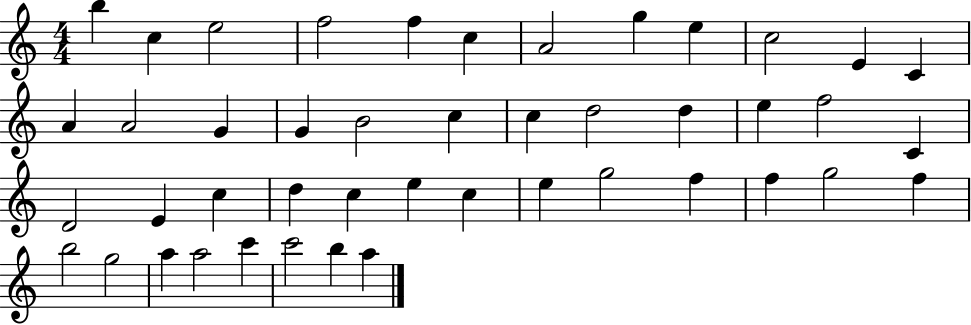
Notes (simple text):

B5/q C5/q E5/h F5/h F5/q C5/q A4/h G5/q E5/q C5/h E4/q C4/q A4/q A4/h G4/q G4/q B4/h C5/q C5/q D5/h D5/q E5/q F5/h C4/q D4/h E4/q C5/q D5/q C5/q E5/q C5/q E5/q G5/h F5/q F5/q G5/h F5/q B5/h G5/h A5/q A5/h C6/q C6/h B5/q A5/q